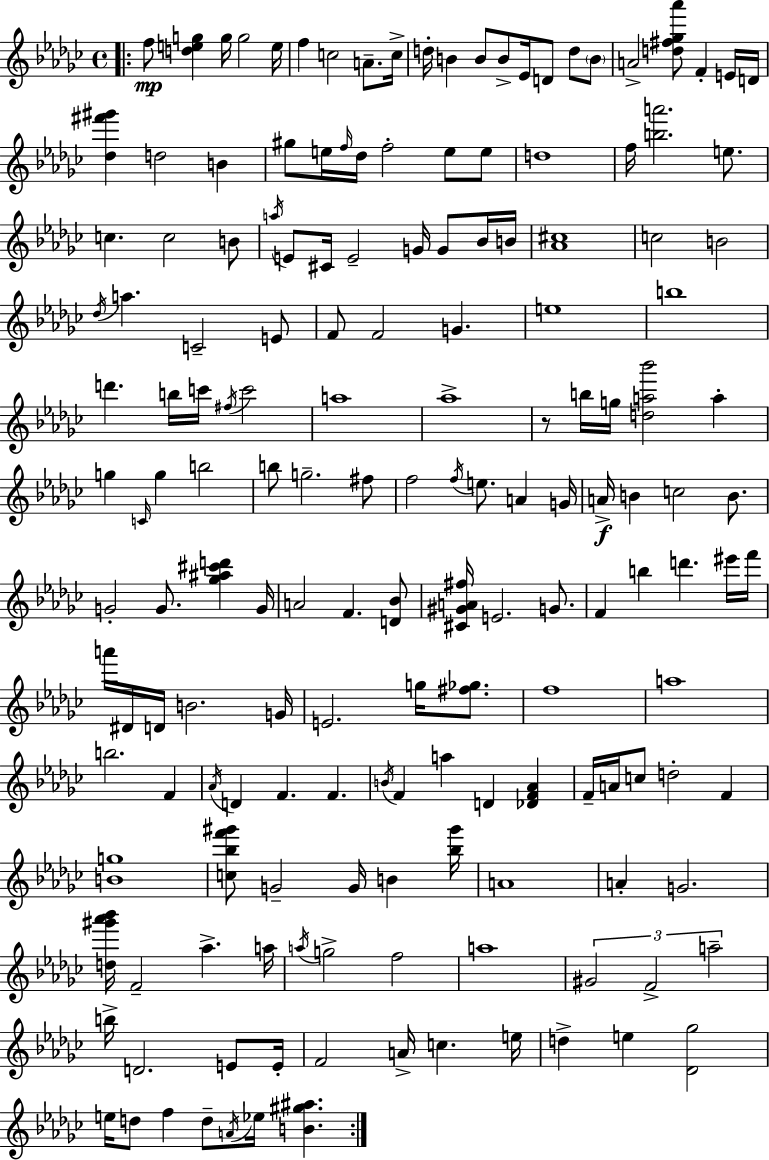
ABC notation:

X:1
T:
M:C
L:1/8
K:Ebm
|: !mp!f [=d=e=g]2 =g/2 =g4 =e/2 | f2 =c4 !tenuto!=A3/2 !accent!=c/2 | .=d/2 =B2 =B !accent!=B E/2 =D =d =B | !accent!=A4 [=d^fg_a'] .=F2 =E/2 =D/2 |
[d^f'^g']2 =d4 =B2 | ^g =e/2 {f/2} d/2 .f4 =e =e | =d8 | f/2 [=b=a']6 =e3/2 |
=c3 =c4 =B | {/=a/2} =E ^C/2 !tenuto!=E4 =G/2 =G B/2 =B/2 | [A^c]8 | =c4 =B4 |
{/d/2} =a3 !tenuto!=C4 =E | F F4 =G3 | =e8 | =b8 |
=d'3 =b/2 =c'/2 {/^f/2} =c'4 | =a8 | !accent!a8 | z =b/2 =g/2 [=d=a_b']4 .=a2 |
=g2 {=C/2} =g2 =b4 | =b !tenuto!=g6 ^f | f4 {/f/2} =e3/2 =A2 =G/2 | !f!!accent!=A/2 =B2 =c4 =B3/2 |
.=G4 =G3/2 [_g^a^c'=d']2 =G/2 | =A4 F3 [=DB] | [^C^G=A^f]/2 =E6 =G3/2 | F2 =b2 =d'3 ^e'/2 f'/2 |
=a'/2 ^D/2 =D/2 =B6 =G/2 | =E6 =g/2 [^f_g]3/2 | f8 | =a8 |
=b6 F2 | {/A/2} =D2 F3 F3 | {/=B/2} F2 =a2 =D2 [_DF_A]2 | !tenuto!F/2 =A/2 =c .=d4 F2 |
[=B=g]8 | [=cbf'^g'] !tenuto!=G4 =G/2 =B2 [_b^g']/2 | =A8 | .=A2 =G6 |
[=d^g'a'b']/2 !tenuto!F4 !accent!a3 =a/2 | {/=a/2} !accent!=g4 f4 | =a8 | (3^G4 !accent!F4 !tenuto!=a4 |
!accent!=b/2 =D6 =E .=E/2 | F4 !accent!=A/2 =c3 =e/2 | !accent!=d2 =e2 [_Dg]4 | =e/2 =d f2 !tenuto!=d {/=A/2} _e/2 [=B^g^a]3 :|